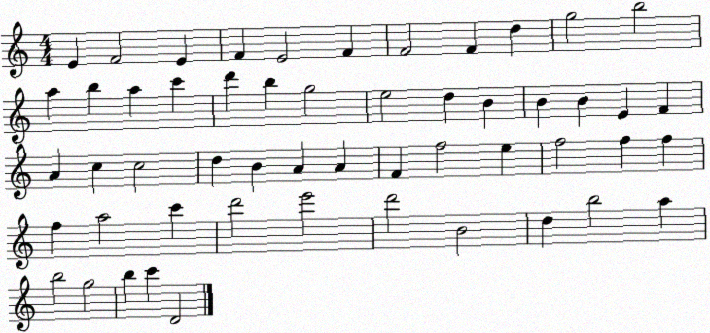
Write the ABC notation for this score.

X:1
T:
M:4/4
L:1/8
K:C
E2 F4 E2 | F2 E4 F2 | F4 F2 d2 | g4 b4 |
a2 b2 a2 c'2 | d'2 b2 g4 | e4 d2 B2 | B2 B2 E2 F2 |
A2 c2 c4 | d2 B2 A2 A2 | F2 f4 e2 | f4 f2 f2 |
f2 a4 c'2 | d'4 e'4 | d'4 B4 | d2 b4 a2 |
b4 g4 | b2 c'2 D4 |]